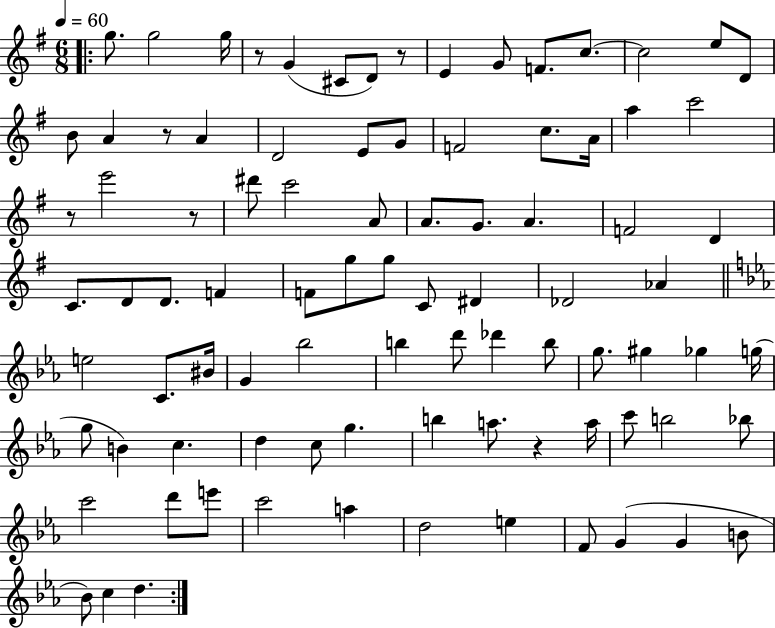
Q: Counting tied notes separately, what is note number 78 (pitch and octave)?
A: G4